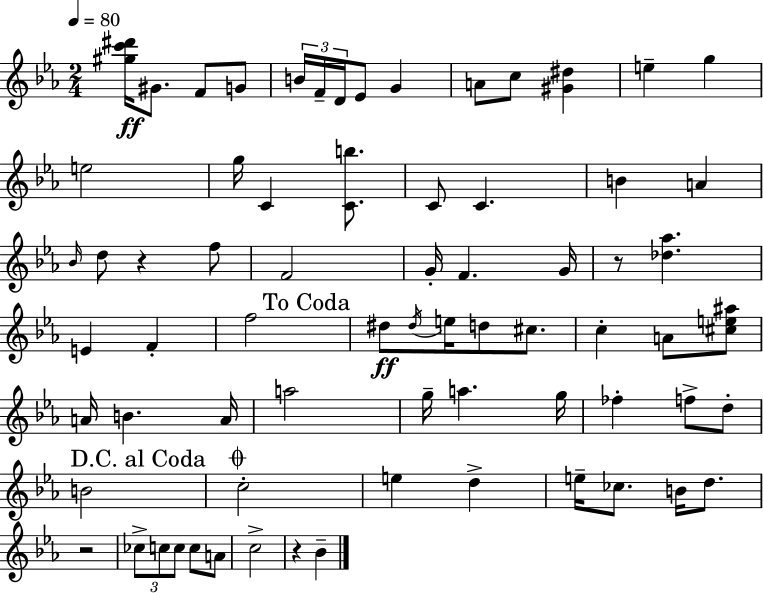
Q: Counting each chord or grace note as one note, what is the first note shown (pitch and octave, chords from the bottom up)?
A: [G#5,C6,D#6]